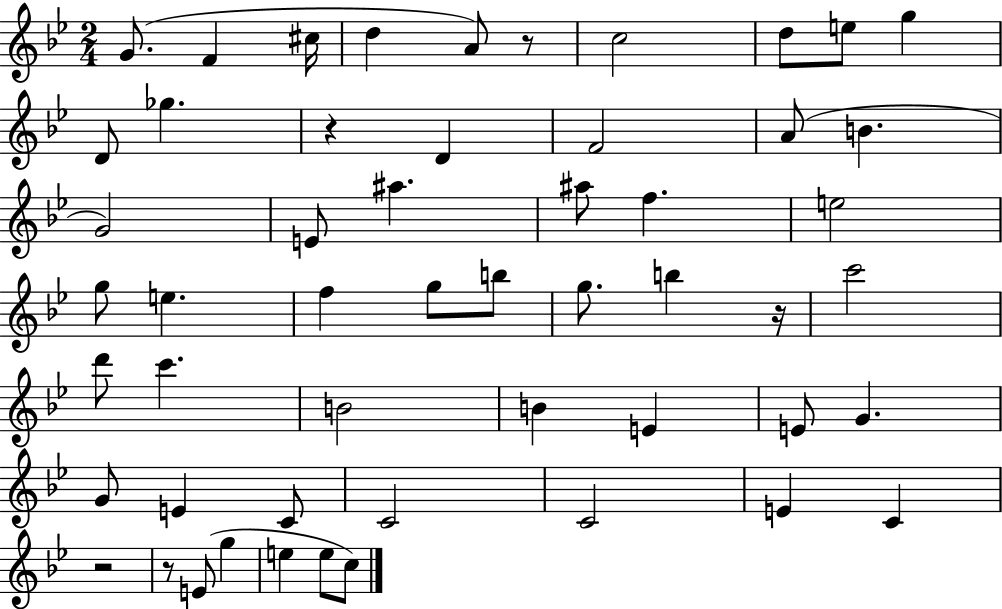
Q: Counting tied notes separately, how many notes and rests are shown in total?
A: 53